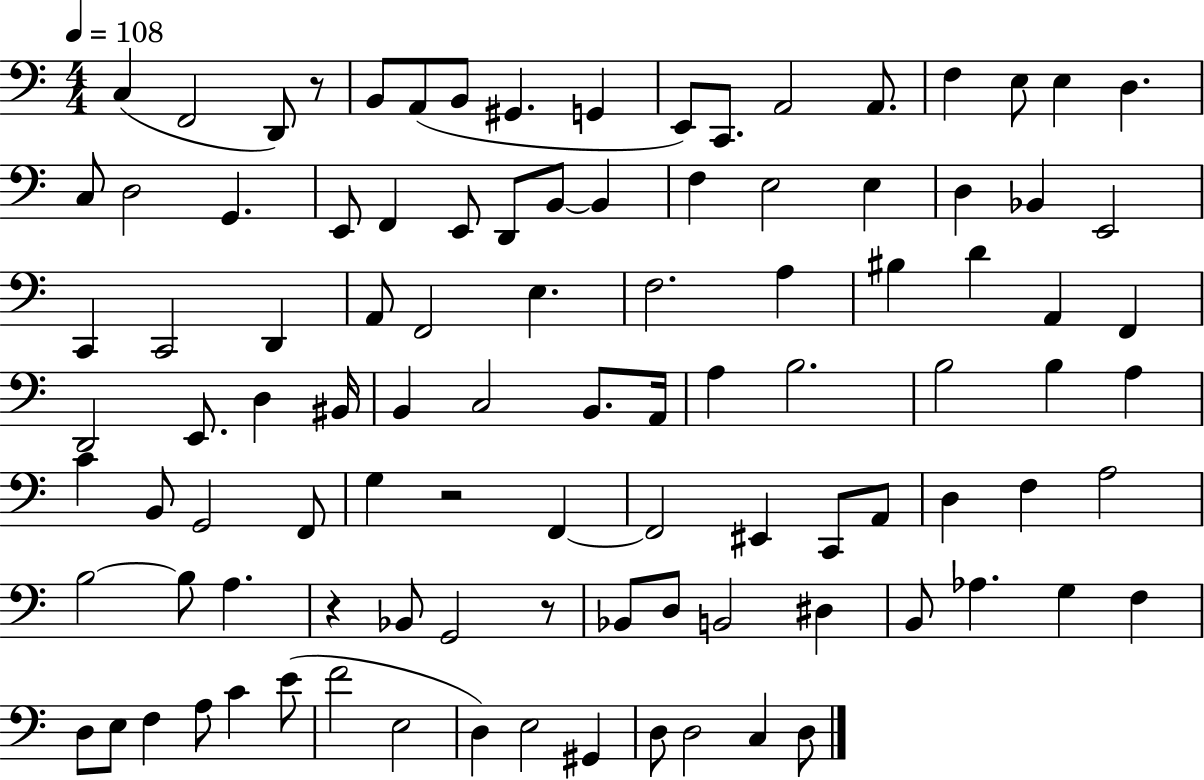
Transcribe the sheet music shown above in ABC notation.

X:1
T:
M:4/4
L:1/8
Q:1/4=108
K:C clef=bass
(C,2 F,,4 D,,) z | B,, (A,, B,, ^G,,3 =G,,2 | E,,) C,,3/2 A,,4 A,,3/2 | F,2 E, E,2 D,3 |
C, D,4 G,,3 | E,, F,,2 E,, D,, B,,- B,,2 | F,2 E,4 E,2 | D,2 _B,,2 E,,4 |
C,,2 C,,4 D,,2 | A,, F,,4 E,3 | F,6 A,2 | ^B,2 D2 A,,2 F,,2 |
D,,4 E,,3/2 D,2 ^B,,/2 | B,,2 C,4 B,,3/2 A,,/2 | A,2 B,6 | B,4 B,2 A,2 |
C2 B,, G,,4 F,, | G,2 z4 F,,2- | F,,4 ^E,,2 C,, A,, | D,2 F,2 A,4 |
B,4- B, A,3 | z2 _B,, G,,4 z | _B,, D, =B,,4 ^D,2 | B,, _A,3 G,2 F,2 |
D, E, F,2 A, C2 (E | F4 E,4 | D,2) E,4 ^G,,2 | D, D,4 C,2 D, |]